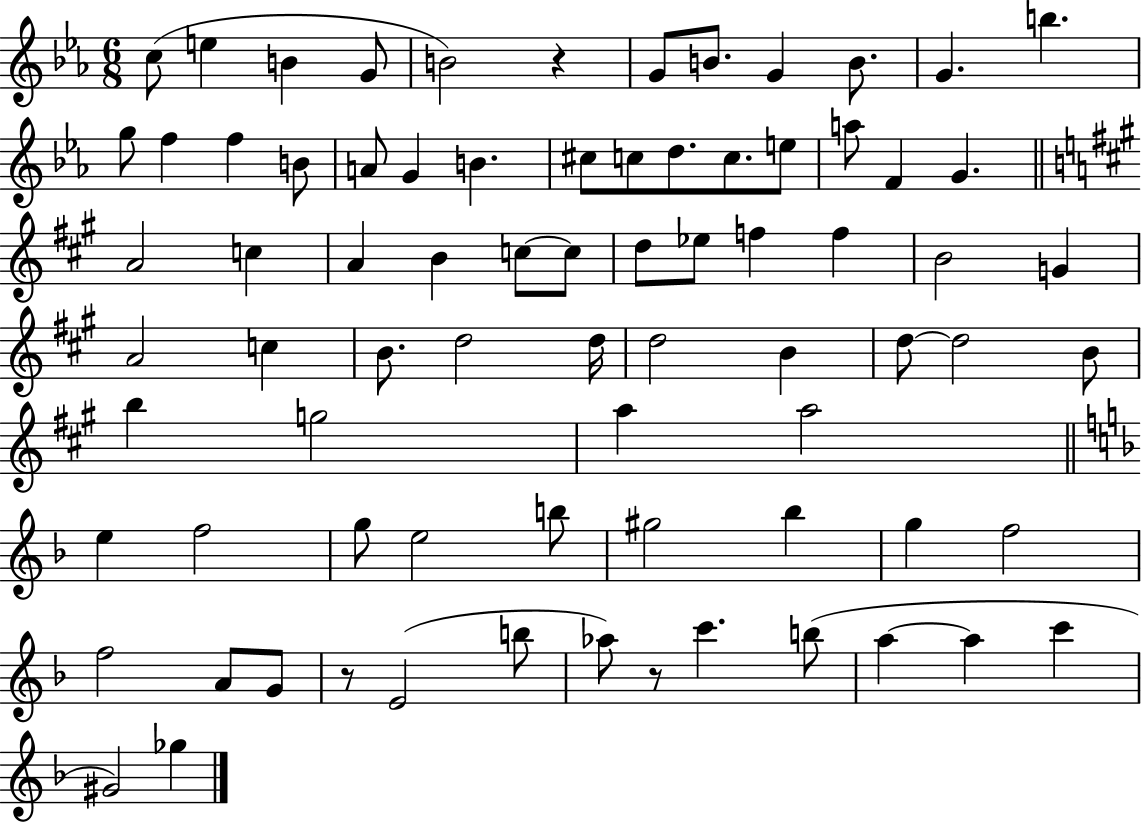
X:1
T:
M:6/8
L:1/8
K:Eb
(c =e2 =B2 G | =B4) z2 | G =B3/2 G2 =B3/2 | G3 =b3 |
g f2 f2 =B | =A G2 =B3 | ^c =c d3/2 =c3/2 =e | =a F2 G3 ||
K:A
A4 =c2 | A2 B2 =c- =c | d _e =f2 =f2 | B4 =G2 |
A4 =c2 | B3/2 d4 d/2 | d4 B2 | d- d4 B |
b2 =g4 | a2 a4 ||
K:F
e2 f4 | g e4 =b | ^g4 b2 | g2 f4 |
f4 A G | z (E4 =b | _a) z c'3 (=b | a2- a2 c'2 |
^G4) _g2 |]